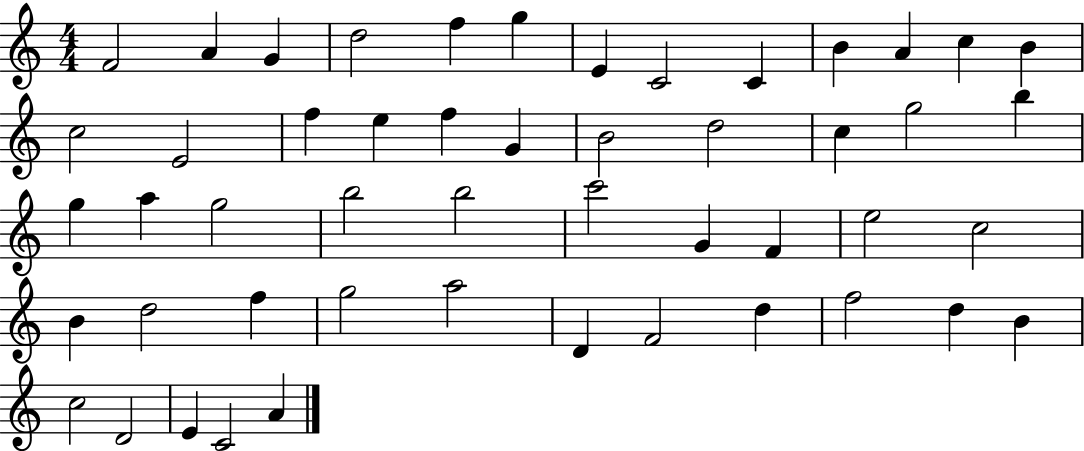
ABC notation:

X:1
T:
M:4/4
L:1/8
K:C
F4 A2 G2 | d4 f2 g2 | E2 C4 C2 | B2 A2 c2 B2 |
c4 E4 | f2 e2 f2 G2 | B4 d4 | c2 g4 b2 |
g2 a2 g4 | b4 b4 | c'4 G2 F2 | e4 c4 |
B2 d4 f2 | g4 a4 | D2 F4 d2 | f4 d2 B2 |
c4 D4 | E2 C4 A2 |]